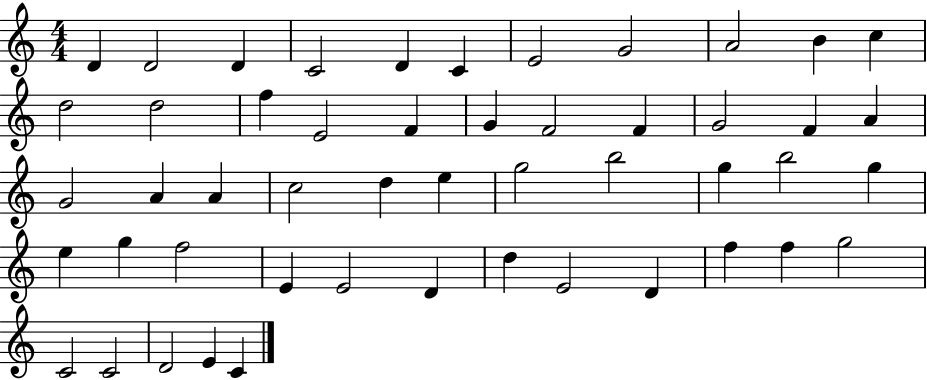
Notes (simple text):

D4/q D4/h D4/q C4/h D4/q C4/q E4/h G4/h A4/h B4/q C5/q D5/h D5/h F5/q E4/h F4/q G4/q F4/h F4/q G4/h F4/q A4/q G4/h A4/q A4/q C5/h D5/q E5/q G5/h B5/h G5/q B5/h G5/q E5/q G5/q F5/h E4/q E4/h D4/q D5/q E4/h D4/q F5/q F5/q G5/h C4/h C4/h D4/h E4/q C4/q